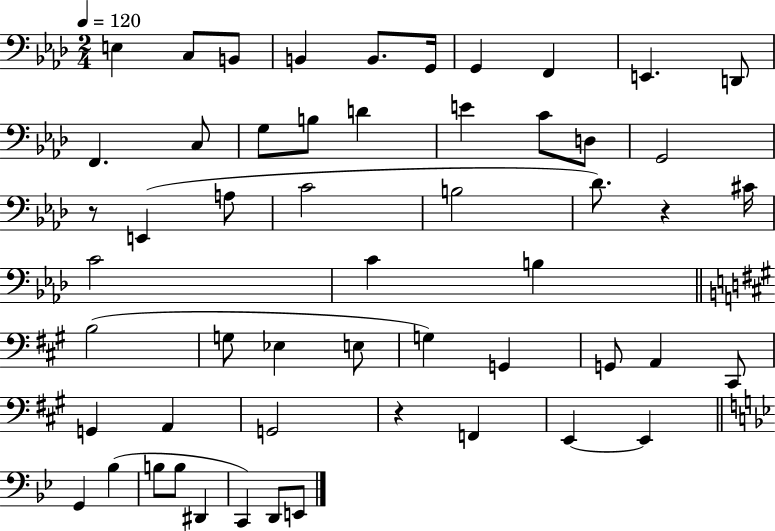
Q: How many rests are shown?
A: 3